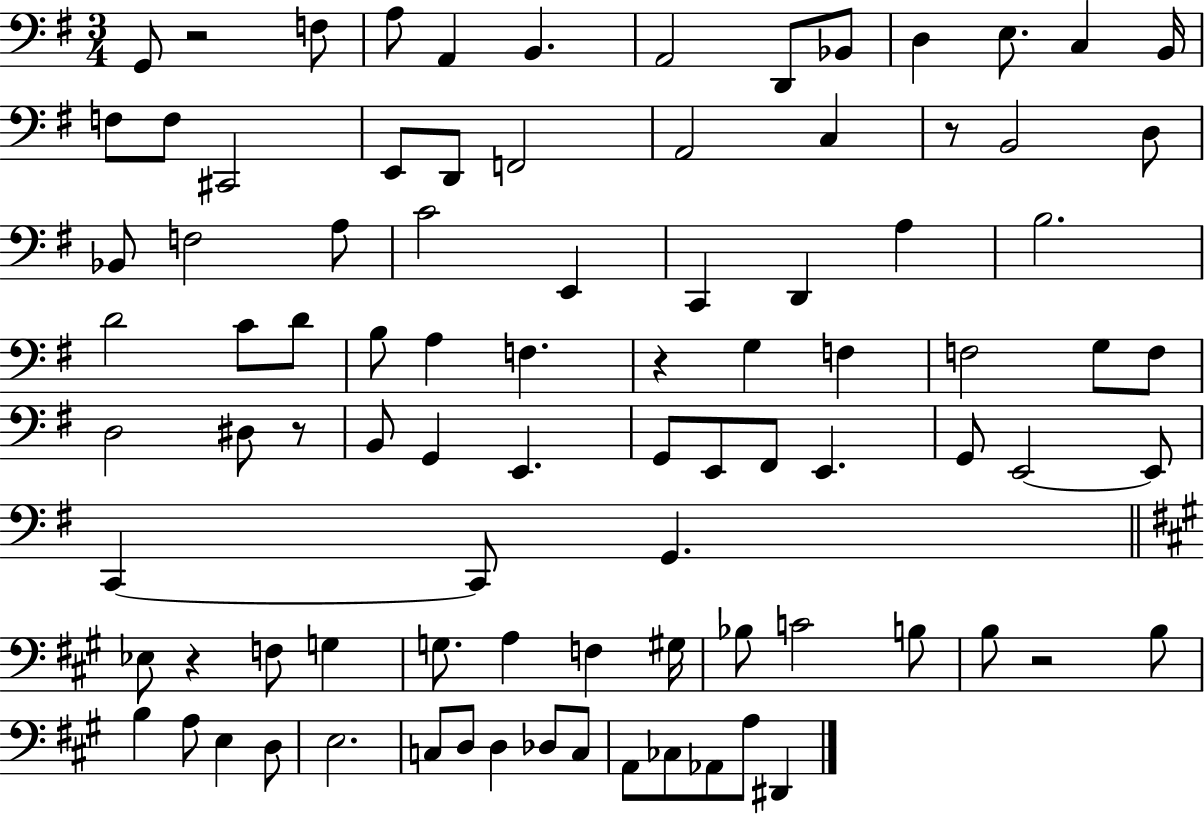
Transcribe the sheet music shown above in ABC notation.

X:1
T:
M:3/4
L:1/8
K:G clef=bass
G,, z4 =F, | A, A,,2 B,,3 | A,,4 D,, _B,, | D,2 E,3/2 C,2 B,,/2 |
=F, =F, ^C,,4 | E,, D,, =F,,4 | A,,4 C,2 | z B,,4 D, |
_B,, =F,4 A, | C4 E,,2 | C,,2 D,,2 A,2 | B,6 |
D4 C D | B, A,2 =F,3 | z2 G,2 =F,2 | =F,4 G, =F, |
D,4 ^D, z | B,, G,,2 E,,3 | G,, E,, F,, E,,3 | G,, E,,4- E,, |
C,,2- C,, G,,3 ||
K:A clef=bass
_E, z2 =F, =G,2 | =G,3/2 A,2 =F,2 ^G,/2 | _B, =C4 =B, | B, z4 B, |
B,2 A, E,2 D, | E,6 | =C, D, D,2 _D, =C, | A,, _C, _A,, =A, ^D,,2 |]